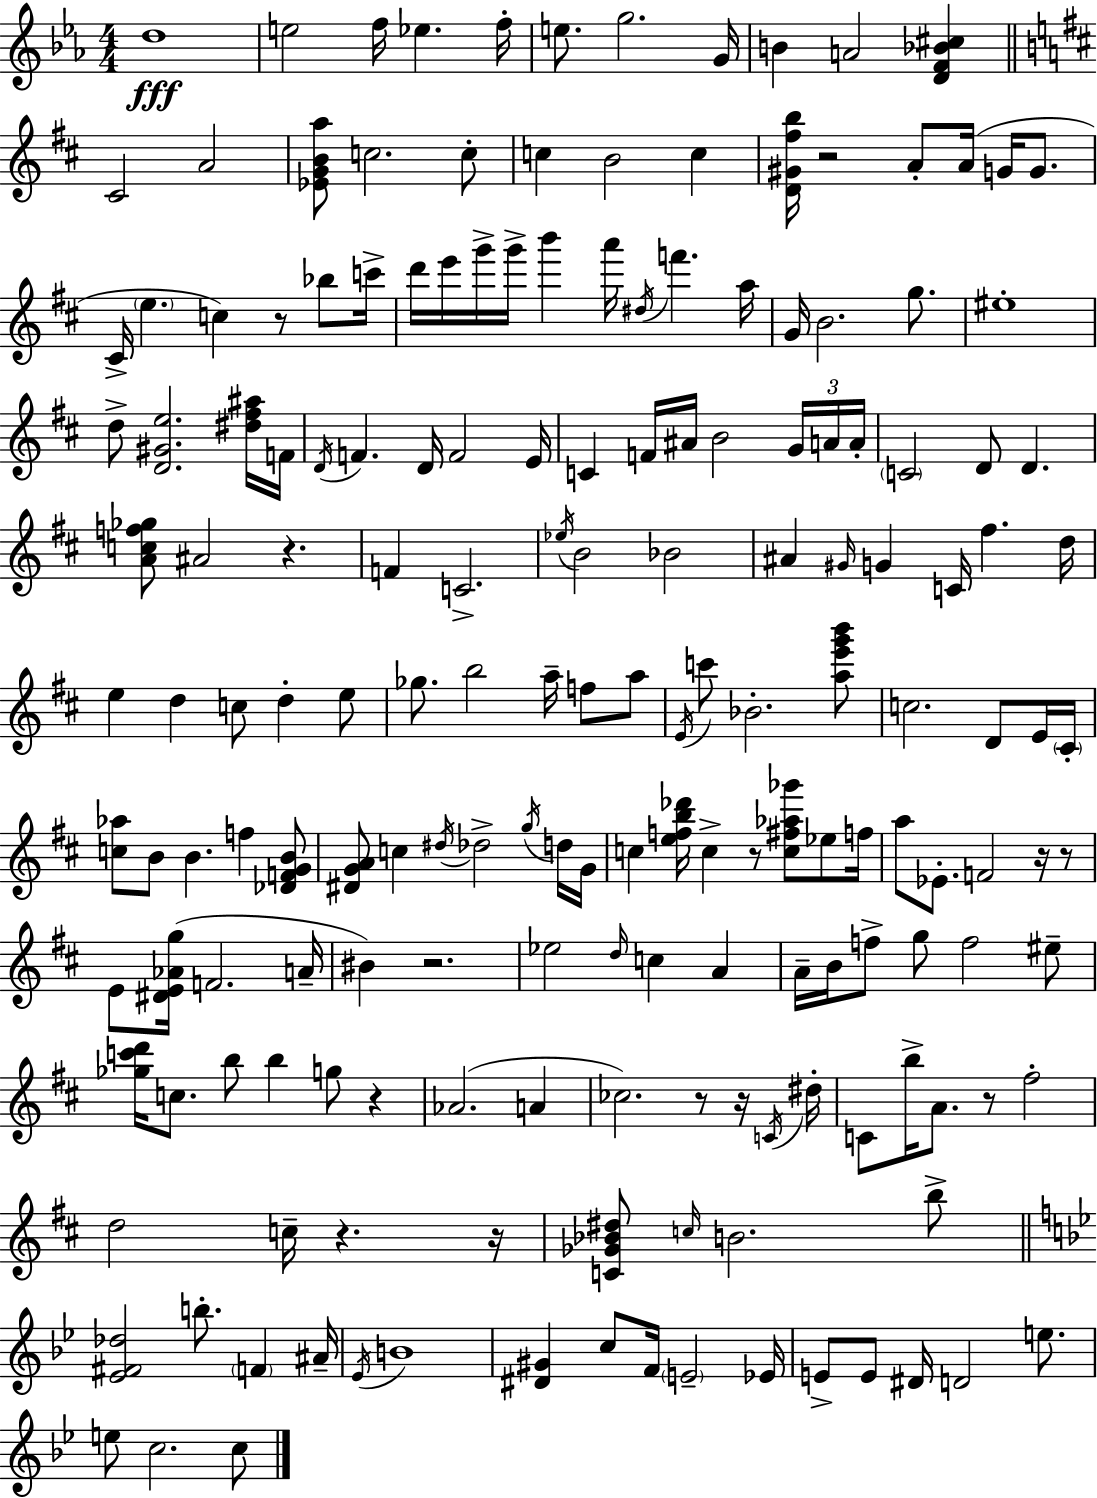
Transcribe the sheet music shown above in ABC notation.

X:1
T:
M:4/4
L:1/8
K:Eb
!fff!d8 | =e4 f/2 _e3 .f/2 | =e3/2 g6 G/2 | =B2 =A4 [DF_B^c]2 ||
K:Bm
C4 A4 | [_EGBa] =c6 .=c | =c2 B4 =c2 | [D^Gfb]/2 z4 .A (A/2 =G/2 =G3/2 |
!accent!C/2 e3 =c2) z _b !accent!=c'/2 | d'/2 e'/2 !accent!g'/2 !accent!g'/2 b'2 a'/2 {/^d/2} =f'3 a/2 | G/2 B6 g3/2 | .^e8 |
!accent!d [D^Ge]6 [^df^a]/2 =F/2 | {/D/2} =F3 D/2 =F4 E/2 | =C2 =F/2 ^A/2 B4 (3G/2 =A/2 .=A/2 | =C4 D D3 |
[A=c=f_g] ^A4 z3 | =F2 !accent!=C6 | {/_e/2} B4 _B4 | ^A2 {^G/2} =G2 =C/2 f3 d/2 |
e2 d2 =c .d2 e | _g3/2 b4 !tenuto!a/2 =f a | {/E/2} =c' ._B6 [ae'g'=b'] | =c6 D E/2 .^C/2 |
[=c_a] B B3 =f2 [_D=FGB] | [^DGA] =c2 {/^d/2} !accent!_d4 {/g/2} =d/2 G/2 | =c2 [e=fb_d']/2 !accent!=c2 z [=c^f_a_g'] _e =f/2 | a ._E3/2 =F4 z/2 z |
E ([^DE_Ag]/2 =F6 !tenuto!=A/2 | ^B2) z6 | _e4 {d/2} =c2 A2 | !tenuto!A/2 B/2 !accent!=f g =f4 !tenuto!^e |
[_g=c'd']/2 =c3/2 b b2 =g z2 | (_A6 =A2 | _c6) z z/2 {/=C/2} .^d/2 | =C !accent!b/2 A3/2 z .f4 |
d4 !tenuto!=c/2 z3 z/2 | [=C_G_B^d] {=c/2} =B6 !accent!=b ||
K:Bb
[E^F_d]4 .=b3/2 =F2 !tenuto!^A/2 | {/E/2} =B8 | [^D^G]2 c F/2 !tenuto!=E4 _E/2 | !accent!=E =E ^D/2 =D4 =e3/2 |
=e c6 c |]